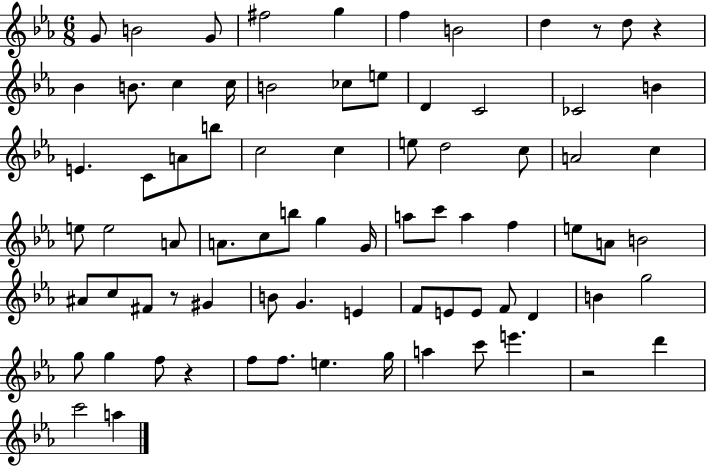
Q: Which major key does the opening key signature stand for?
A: Eb major